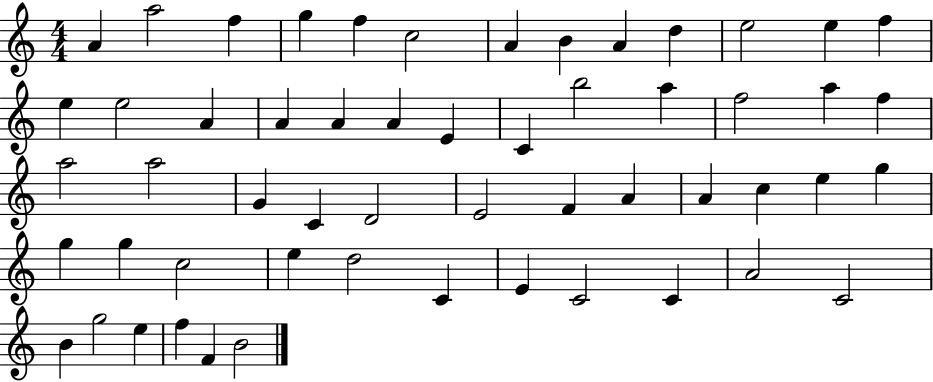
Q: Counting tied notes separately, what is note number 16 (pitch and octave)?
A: A4